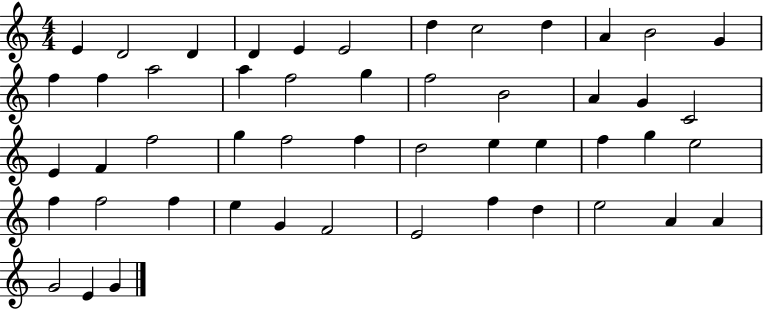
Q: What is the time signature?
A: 4/4